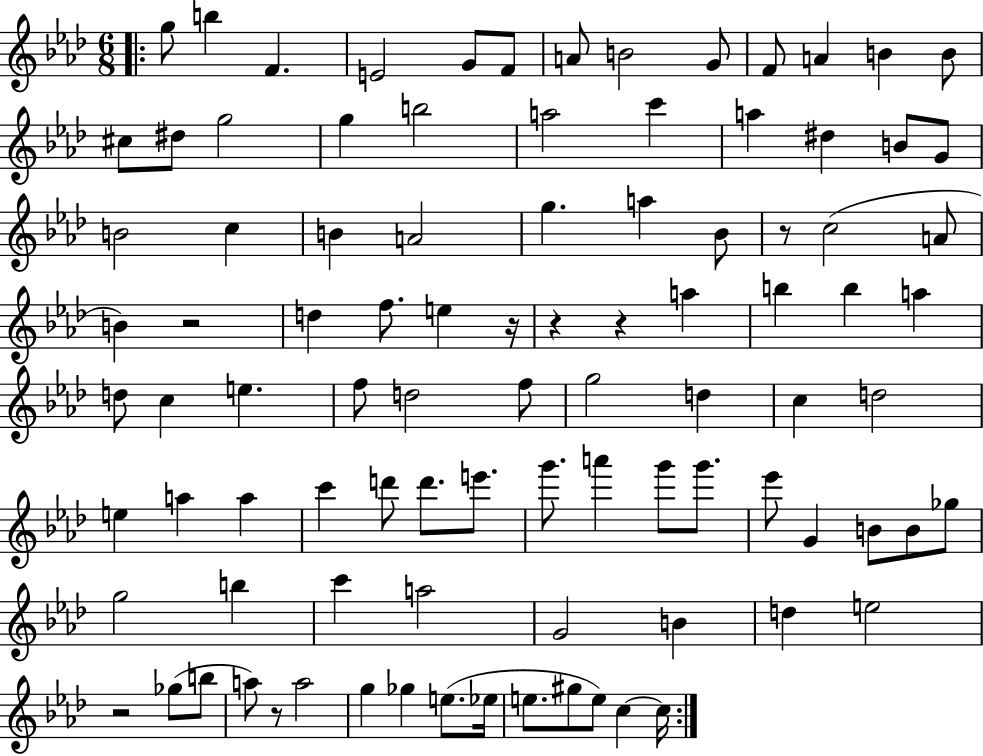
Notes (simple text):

G5/e B5/q F4/q. E4/h G4/e F4/e A4/e B4/h G4/e F4/e A4/q B4/q B4/e C#5/e D#5/e G5/h G5/q B5/h A5/h C6/q A5/q D#5/q B4/e G4/e B4/h C5/q B4/q A4/h G5/q. A5/q Bb4/e R/e C5/h A4/e B4/q R/h D5/q F5/e. E5/q R/s R/q R/q A5/q B5/q B5/q A5/q D5/e C5/q E5/q. F5/e D5/h F5/e G5/h D5/q C5/q D5/h E5/q A5/q A5/q C6/q D6/e D6/e. E6/e. G6/e. A6/q G6/e G6/e. Eb6/e G4/q B4/e B4/e Gb5/e G5/h B5/q C6/q A5/h G4/h B4/q D5/q E5/h R/h Gb5/e B5/e A5/e R/e A5/h G5/q Gb5/q E5/e. Eb5/s E5/e. G#5/e E5/e C5/q C5/s